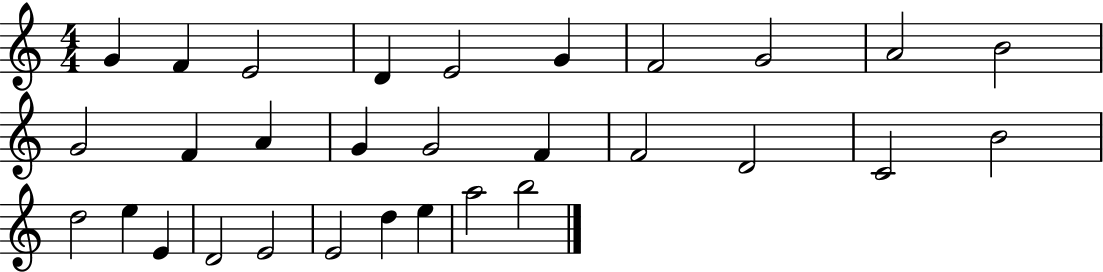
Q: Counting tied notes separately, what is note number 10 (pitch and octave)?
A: B4